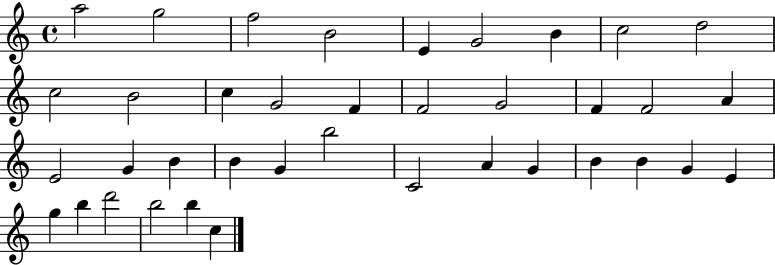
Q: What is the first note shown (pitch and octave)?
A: A5